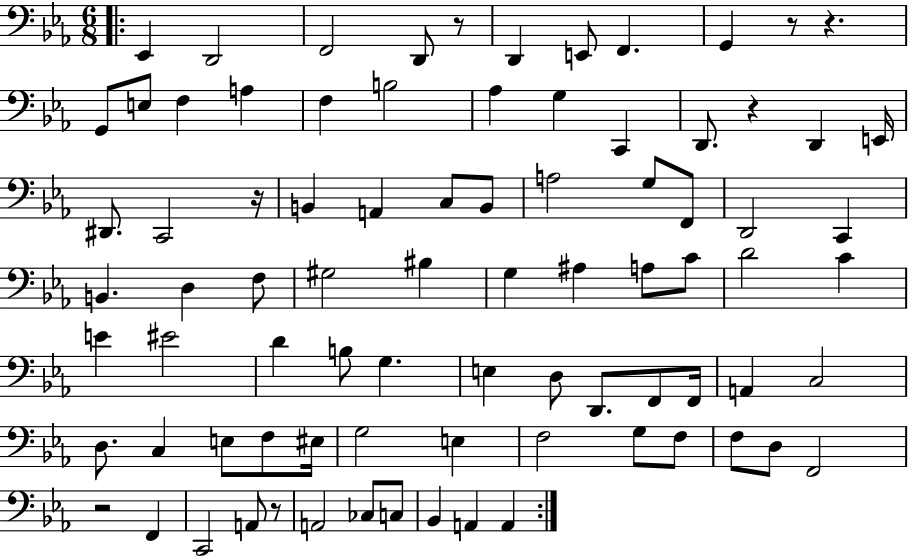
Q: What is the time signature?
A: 6/8